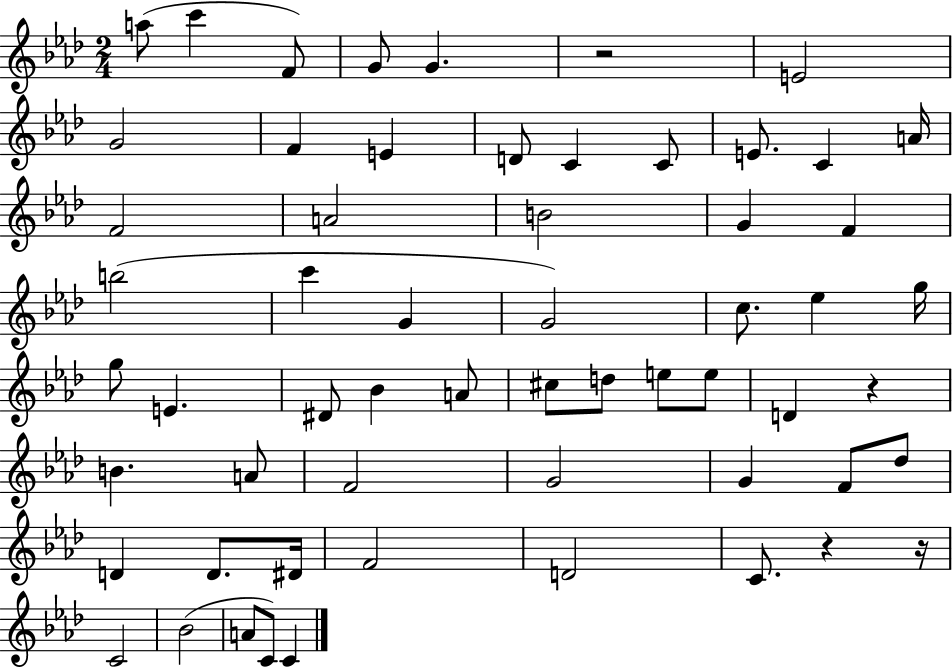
X:1
T:
M:2/4
L:1/8
K:Ab
(=a c'2 F) | G G3 | z4 | =E4 |
G4 | F2 =E2 | =D C2 C | =E3/2 C2 =A/2 |
F4 | =A4 | =B4 | G2 F2 |
(=b4 | c'2 G2 | G4) | c3/2 e2 g/2 |
g =E3 | ^D B2 =A | ^c =d =e =e | =D2 z2 |
=B3 =A | F4 | G4 | G2 F d |
=D2 =D3/2 ^D/2 | F4 | =D4 | C3/2 z2 z/2 |
C4 | (B4 | =A C) C2 |]